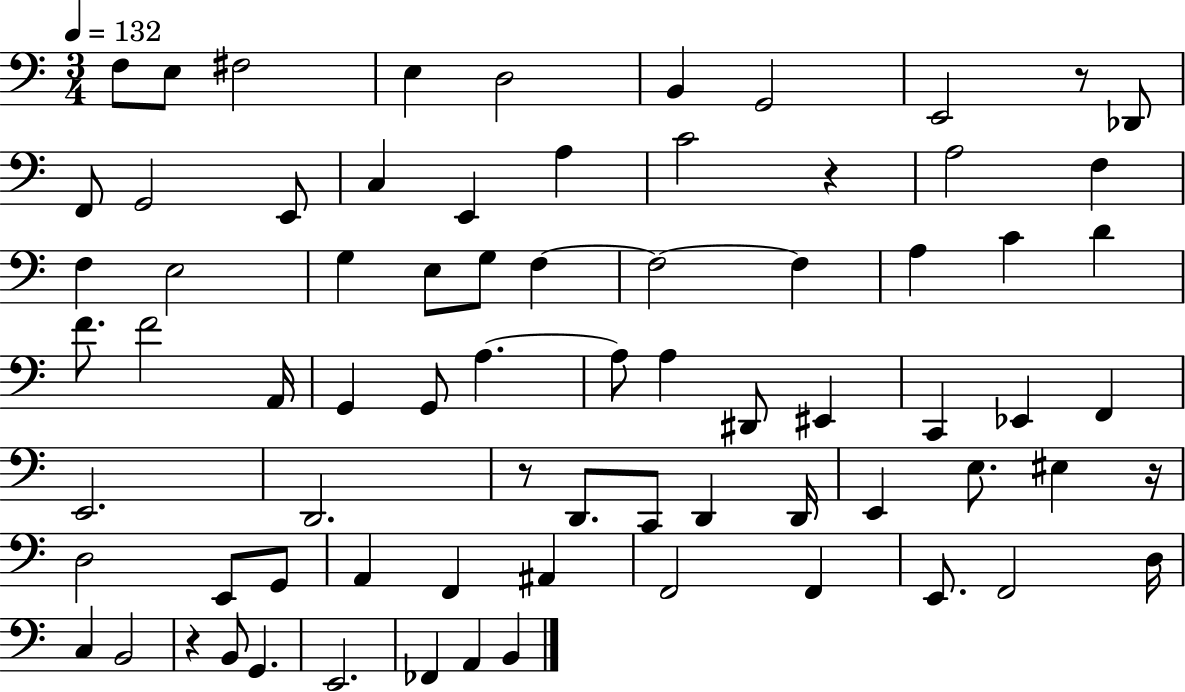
{
  \clef bass
  \numericTimeSignature
  \time 3/4
  \key c \major
  \tempo 4 = 132
  f8 e8 fis2 | e4 d2 | b,4 g,2 | e,2 r8 des,8 | \break f,8 g,2 e,8 | c4 e,4 a4 | c'2 r4 | a2 f4 | \break f4 e2 | g4 e8 g8 f4~ | f2~ f4 | a4 c'4 d'4 | \break f'8. f'2 a,16 | g,4 g,8 a4.~ | a8 a4 dis,8 eis,4 | c,4 ees,4 f,4 | \break e,2. | d,2. | r8 d,8. c,8 d,4 d,16 | e,4 e8. eis4 r16 | \break d2 e,8 g,8 | a,4 f,4 ais,4 | f,2 f,4 | e,8. f,2 d16 | \break c4 b,2 | r4 b,8 g,4. | e,2. | fes,4 a,4 b,4 | \break \bar "|."
}